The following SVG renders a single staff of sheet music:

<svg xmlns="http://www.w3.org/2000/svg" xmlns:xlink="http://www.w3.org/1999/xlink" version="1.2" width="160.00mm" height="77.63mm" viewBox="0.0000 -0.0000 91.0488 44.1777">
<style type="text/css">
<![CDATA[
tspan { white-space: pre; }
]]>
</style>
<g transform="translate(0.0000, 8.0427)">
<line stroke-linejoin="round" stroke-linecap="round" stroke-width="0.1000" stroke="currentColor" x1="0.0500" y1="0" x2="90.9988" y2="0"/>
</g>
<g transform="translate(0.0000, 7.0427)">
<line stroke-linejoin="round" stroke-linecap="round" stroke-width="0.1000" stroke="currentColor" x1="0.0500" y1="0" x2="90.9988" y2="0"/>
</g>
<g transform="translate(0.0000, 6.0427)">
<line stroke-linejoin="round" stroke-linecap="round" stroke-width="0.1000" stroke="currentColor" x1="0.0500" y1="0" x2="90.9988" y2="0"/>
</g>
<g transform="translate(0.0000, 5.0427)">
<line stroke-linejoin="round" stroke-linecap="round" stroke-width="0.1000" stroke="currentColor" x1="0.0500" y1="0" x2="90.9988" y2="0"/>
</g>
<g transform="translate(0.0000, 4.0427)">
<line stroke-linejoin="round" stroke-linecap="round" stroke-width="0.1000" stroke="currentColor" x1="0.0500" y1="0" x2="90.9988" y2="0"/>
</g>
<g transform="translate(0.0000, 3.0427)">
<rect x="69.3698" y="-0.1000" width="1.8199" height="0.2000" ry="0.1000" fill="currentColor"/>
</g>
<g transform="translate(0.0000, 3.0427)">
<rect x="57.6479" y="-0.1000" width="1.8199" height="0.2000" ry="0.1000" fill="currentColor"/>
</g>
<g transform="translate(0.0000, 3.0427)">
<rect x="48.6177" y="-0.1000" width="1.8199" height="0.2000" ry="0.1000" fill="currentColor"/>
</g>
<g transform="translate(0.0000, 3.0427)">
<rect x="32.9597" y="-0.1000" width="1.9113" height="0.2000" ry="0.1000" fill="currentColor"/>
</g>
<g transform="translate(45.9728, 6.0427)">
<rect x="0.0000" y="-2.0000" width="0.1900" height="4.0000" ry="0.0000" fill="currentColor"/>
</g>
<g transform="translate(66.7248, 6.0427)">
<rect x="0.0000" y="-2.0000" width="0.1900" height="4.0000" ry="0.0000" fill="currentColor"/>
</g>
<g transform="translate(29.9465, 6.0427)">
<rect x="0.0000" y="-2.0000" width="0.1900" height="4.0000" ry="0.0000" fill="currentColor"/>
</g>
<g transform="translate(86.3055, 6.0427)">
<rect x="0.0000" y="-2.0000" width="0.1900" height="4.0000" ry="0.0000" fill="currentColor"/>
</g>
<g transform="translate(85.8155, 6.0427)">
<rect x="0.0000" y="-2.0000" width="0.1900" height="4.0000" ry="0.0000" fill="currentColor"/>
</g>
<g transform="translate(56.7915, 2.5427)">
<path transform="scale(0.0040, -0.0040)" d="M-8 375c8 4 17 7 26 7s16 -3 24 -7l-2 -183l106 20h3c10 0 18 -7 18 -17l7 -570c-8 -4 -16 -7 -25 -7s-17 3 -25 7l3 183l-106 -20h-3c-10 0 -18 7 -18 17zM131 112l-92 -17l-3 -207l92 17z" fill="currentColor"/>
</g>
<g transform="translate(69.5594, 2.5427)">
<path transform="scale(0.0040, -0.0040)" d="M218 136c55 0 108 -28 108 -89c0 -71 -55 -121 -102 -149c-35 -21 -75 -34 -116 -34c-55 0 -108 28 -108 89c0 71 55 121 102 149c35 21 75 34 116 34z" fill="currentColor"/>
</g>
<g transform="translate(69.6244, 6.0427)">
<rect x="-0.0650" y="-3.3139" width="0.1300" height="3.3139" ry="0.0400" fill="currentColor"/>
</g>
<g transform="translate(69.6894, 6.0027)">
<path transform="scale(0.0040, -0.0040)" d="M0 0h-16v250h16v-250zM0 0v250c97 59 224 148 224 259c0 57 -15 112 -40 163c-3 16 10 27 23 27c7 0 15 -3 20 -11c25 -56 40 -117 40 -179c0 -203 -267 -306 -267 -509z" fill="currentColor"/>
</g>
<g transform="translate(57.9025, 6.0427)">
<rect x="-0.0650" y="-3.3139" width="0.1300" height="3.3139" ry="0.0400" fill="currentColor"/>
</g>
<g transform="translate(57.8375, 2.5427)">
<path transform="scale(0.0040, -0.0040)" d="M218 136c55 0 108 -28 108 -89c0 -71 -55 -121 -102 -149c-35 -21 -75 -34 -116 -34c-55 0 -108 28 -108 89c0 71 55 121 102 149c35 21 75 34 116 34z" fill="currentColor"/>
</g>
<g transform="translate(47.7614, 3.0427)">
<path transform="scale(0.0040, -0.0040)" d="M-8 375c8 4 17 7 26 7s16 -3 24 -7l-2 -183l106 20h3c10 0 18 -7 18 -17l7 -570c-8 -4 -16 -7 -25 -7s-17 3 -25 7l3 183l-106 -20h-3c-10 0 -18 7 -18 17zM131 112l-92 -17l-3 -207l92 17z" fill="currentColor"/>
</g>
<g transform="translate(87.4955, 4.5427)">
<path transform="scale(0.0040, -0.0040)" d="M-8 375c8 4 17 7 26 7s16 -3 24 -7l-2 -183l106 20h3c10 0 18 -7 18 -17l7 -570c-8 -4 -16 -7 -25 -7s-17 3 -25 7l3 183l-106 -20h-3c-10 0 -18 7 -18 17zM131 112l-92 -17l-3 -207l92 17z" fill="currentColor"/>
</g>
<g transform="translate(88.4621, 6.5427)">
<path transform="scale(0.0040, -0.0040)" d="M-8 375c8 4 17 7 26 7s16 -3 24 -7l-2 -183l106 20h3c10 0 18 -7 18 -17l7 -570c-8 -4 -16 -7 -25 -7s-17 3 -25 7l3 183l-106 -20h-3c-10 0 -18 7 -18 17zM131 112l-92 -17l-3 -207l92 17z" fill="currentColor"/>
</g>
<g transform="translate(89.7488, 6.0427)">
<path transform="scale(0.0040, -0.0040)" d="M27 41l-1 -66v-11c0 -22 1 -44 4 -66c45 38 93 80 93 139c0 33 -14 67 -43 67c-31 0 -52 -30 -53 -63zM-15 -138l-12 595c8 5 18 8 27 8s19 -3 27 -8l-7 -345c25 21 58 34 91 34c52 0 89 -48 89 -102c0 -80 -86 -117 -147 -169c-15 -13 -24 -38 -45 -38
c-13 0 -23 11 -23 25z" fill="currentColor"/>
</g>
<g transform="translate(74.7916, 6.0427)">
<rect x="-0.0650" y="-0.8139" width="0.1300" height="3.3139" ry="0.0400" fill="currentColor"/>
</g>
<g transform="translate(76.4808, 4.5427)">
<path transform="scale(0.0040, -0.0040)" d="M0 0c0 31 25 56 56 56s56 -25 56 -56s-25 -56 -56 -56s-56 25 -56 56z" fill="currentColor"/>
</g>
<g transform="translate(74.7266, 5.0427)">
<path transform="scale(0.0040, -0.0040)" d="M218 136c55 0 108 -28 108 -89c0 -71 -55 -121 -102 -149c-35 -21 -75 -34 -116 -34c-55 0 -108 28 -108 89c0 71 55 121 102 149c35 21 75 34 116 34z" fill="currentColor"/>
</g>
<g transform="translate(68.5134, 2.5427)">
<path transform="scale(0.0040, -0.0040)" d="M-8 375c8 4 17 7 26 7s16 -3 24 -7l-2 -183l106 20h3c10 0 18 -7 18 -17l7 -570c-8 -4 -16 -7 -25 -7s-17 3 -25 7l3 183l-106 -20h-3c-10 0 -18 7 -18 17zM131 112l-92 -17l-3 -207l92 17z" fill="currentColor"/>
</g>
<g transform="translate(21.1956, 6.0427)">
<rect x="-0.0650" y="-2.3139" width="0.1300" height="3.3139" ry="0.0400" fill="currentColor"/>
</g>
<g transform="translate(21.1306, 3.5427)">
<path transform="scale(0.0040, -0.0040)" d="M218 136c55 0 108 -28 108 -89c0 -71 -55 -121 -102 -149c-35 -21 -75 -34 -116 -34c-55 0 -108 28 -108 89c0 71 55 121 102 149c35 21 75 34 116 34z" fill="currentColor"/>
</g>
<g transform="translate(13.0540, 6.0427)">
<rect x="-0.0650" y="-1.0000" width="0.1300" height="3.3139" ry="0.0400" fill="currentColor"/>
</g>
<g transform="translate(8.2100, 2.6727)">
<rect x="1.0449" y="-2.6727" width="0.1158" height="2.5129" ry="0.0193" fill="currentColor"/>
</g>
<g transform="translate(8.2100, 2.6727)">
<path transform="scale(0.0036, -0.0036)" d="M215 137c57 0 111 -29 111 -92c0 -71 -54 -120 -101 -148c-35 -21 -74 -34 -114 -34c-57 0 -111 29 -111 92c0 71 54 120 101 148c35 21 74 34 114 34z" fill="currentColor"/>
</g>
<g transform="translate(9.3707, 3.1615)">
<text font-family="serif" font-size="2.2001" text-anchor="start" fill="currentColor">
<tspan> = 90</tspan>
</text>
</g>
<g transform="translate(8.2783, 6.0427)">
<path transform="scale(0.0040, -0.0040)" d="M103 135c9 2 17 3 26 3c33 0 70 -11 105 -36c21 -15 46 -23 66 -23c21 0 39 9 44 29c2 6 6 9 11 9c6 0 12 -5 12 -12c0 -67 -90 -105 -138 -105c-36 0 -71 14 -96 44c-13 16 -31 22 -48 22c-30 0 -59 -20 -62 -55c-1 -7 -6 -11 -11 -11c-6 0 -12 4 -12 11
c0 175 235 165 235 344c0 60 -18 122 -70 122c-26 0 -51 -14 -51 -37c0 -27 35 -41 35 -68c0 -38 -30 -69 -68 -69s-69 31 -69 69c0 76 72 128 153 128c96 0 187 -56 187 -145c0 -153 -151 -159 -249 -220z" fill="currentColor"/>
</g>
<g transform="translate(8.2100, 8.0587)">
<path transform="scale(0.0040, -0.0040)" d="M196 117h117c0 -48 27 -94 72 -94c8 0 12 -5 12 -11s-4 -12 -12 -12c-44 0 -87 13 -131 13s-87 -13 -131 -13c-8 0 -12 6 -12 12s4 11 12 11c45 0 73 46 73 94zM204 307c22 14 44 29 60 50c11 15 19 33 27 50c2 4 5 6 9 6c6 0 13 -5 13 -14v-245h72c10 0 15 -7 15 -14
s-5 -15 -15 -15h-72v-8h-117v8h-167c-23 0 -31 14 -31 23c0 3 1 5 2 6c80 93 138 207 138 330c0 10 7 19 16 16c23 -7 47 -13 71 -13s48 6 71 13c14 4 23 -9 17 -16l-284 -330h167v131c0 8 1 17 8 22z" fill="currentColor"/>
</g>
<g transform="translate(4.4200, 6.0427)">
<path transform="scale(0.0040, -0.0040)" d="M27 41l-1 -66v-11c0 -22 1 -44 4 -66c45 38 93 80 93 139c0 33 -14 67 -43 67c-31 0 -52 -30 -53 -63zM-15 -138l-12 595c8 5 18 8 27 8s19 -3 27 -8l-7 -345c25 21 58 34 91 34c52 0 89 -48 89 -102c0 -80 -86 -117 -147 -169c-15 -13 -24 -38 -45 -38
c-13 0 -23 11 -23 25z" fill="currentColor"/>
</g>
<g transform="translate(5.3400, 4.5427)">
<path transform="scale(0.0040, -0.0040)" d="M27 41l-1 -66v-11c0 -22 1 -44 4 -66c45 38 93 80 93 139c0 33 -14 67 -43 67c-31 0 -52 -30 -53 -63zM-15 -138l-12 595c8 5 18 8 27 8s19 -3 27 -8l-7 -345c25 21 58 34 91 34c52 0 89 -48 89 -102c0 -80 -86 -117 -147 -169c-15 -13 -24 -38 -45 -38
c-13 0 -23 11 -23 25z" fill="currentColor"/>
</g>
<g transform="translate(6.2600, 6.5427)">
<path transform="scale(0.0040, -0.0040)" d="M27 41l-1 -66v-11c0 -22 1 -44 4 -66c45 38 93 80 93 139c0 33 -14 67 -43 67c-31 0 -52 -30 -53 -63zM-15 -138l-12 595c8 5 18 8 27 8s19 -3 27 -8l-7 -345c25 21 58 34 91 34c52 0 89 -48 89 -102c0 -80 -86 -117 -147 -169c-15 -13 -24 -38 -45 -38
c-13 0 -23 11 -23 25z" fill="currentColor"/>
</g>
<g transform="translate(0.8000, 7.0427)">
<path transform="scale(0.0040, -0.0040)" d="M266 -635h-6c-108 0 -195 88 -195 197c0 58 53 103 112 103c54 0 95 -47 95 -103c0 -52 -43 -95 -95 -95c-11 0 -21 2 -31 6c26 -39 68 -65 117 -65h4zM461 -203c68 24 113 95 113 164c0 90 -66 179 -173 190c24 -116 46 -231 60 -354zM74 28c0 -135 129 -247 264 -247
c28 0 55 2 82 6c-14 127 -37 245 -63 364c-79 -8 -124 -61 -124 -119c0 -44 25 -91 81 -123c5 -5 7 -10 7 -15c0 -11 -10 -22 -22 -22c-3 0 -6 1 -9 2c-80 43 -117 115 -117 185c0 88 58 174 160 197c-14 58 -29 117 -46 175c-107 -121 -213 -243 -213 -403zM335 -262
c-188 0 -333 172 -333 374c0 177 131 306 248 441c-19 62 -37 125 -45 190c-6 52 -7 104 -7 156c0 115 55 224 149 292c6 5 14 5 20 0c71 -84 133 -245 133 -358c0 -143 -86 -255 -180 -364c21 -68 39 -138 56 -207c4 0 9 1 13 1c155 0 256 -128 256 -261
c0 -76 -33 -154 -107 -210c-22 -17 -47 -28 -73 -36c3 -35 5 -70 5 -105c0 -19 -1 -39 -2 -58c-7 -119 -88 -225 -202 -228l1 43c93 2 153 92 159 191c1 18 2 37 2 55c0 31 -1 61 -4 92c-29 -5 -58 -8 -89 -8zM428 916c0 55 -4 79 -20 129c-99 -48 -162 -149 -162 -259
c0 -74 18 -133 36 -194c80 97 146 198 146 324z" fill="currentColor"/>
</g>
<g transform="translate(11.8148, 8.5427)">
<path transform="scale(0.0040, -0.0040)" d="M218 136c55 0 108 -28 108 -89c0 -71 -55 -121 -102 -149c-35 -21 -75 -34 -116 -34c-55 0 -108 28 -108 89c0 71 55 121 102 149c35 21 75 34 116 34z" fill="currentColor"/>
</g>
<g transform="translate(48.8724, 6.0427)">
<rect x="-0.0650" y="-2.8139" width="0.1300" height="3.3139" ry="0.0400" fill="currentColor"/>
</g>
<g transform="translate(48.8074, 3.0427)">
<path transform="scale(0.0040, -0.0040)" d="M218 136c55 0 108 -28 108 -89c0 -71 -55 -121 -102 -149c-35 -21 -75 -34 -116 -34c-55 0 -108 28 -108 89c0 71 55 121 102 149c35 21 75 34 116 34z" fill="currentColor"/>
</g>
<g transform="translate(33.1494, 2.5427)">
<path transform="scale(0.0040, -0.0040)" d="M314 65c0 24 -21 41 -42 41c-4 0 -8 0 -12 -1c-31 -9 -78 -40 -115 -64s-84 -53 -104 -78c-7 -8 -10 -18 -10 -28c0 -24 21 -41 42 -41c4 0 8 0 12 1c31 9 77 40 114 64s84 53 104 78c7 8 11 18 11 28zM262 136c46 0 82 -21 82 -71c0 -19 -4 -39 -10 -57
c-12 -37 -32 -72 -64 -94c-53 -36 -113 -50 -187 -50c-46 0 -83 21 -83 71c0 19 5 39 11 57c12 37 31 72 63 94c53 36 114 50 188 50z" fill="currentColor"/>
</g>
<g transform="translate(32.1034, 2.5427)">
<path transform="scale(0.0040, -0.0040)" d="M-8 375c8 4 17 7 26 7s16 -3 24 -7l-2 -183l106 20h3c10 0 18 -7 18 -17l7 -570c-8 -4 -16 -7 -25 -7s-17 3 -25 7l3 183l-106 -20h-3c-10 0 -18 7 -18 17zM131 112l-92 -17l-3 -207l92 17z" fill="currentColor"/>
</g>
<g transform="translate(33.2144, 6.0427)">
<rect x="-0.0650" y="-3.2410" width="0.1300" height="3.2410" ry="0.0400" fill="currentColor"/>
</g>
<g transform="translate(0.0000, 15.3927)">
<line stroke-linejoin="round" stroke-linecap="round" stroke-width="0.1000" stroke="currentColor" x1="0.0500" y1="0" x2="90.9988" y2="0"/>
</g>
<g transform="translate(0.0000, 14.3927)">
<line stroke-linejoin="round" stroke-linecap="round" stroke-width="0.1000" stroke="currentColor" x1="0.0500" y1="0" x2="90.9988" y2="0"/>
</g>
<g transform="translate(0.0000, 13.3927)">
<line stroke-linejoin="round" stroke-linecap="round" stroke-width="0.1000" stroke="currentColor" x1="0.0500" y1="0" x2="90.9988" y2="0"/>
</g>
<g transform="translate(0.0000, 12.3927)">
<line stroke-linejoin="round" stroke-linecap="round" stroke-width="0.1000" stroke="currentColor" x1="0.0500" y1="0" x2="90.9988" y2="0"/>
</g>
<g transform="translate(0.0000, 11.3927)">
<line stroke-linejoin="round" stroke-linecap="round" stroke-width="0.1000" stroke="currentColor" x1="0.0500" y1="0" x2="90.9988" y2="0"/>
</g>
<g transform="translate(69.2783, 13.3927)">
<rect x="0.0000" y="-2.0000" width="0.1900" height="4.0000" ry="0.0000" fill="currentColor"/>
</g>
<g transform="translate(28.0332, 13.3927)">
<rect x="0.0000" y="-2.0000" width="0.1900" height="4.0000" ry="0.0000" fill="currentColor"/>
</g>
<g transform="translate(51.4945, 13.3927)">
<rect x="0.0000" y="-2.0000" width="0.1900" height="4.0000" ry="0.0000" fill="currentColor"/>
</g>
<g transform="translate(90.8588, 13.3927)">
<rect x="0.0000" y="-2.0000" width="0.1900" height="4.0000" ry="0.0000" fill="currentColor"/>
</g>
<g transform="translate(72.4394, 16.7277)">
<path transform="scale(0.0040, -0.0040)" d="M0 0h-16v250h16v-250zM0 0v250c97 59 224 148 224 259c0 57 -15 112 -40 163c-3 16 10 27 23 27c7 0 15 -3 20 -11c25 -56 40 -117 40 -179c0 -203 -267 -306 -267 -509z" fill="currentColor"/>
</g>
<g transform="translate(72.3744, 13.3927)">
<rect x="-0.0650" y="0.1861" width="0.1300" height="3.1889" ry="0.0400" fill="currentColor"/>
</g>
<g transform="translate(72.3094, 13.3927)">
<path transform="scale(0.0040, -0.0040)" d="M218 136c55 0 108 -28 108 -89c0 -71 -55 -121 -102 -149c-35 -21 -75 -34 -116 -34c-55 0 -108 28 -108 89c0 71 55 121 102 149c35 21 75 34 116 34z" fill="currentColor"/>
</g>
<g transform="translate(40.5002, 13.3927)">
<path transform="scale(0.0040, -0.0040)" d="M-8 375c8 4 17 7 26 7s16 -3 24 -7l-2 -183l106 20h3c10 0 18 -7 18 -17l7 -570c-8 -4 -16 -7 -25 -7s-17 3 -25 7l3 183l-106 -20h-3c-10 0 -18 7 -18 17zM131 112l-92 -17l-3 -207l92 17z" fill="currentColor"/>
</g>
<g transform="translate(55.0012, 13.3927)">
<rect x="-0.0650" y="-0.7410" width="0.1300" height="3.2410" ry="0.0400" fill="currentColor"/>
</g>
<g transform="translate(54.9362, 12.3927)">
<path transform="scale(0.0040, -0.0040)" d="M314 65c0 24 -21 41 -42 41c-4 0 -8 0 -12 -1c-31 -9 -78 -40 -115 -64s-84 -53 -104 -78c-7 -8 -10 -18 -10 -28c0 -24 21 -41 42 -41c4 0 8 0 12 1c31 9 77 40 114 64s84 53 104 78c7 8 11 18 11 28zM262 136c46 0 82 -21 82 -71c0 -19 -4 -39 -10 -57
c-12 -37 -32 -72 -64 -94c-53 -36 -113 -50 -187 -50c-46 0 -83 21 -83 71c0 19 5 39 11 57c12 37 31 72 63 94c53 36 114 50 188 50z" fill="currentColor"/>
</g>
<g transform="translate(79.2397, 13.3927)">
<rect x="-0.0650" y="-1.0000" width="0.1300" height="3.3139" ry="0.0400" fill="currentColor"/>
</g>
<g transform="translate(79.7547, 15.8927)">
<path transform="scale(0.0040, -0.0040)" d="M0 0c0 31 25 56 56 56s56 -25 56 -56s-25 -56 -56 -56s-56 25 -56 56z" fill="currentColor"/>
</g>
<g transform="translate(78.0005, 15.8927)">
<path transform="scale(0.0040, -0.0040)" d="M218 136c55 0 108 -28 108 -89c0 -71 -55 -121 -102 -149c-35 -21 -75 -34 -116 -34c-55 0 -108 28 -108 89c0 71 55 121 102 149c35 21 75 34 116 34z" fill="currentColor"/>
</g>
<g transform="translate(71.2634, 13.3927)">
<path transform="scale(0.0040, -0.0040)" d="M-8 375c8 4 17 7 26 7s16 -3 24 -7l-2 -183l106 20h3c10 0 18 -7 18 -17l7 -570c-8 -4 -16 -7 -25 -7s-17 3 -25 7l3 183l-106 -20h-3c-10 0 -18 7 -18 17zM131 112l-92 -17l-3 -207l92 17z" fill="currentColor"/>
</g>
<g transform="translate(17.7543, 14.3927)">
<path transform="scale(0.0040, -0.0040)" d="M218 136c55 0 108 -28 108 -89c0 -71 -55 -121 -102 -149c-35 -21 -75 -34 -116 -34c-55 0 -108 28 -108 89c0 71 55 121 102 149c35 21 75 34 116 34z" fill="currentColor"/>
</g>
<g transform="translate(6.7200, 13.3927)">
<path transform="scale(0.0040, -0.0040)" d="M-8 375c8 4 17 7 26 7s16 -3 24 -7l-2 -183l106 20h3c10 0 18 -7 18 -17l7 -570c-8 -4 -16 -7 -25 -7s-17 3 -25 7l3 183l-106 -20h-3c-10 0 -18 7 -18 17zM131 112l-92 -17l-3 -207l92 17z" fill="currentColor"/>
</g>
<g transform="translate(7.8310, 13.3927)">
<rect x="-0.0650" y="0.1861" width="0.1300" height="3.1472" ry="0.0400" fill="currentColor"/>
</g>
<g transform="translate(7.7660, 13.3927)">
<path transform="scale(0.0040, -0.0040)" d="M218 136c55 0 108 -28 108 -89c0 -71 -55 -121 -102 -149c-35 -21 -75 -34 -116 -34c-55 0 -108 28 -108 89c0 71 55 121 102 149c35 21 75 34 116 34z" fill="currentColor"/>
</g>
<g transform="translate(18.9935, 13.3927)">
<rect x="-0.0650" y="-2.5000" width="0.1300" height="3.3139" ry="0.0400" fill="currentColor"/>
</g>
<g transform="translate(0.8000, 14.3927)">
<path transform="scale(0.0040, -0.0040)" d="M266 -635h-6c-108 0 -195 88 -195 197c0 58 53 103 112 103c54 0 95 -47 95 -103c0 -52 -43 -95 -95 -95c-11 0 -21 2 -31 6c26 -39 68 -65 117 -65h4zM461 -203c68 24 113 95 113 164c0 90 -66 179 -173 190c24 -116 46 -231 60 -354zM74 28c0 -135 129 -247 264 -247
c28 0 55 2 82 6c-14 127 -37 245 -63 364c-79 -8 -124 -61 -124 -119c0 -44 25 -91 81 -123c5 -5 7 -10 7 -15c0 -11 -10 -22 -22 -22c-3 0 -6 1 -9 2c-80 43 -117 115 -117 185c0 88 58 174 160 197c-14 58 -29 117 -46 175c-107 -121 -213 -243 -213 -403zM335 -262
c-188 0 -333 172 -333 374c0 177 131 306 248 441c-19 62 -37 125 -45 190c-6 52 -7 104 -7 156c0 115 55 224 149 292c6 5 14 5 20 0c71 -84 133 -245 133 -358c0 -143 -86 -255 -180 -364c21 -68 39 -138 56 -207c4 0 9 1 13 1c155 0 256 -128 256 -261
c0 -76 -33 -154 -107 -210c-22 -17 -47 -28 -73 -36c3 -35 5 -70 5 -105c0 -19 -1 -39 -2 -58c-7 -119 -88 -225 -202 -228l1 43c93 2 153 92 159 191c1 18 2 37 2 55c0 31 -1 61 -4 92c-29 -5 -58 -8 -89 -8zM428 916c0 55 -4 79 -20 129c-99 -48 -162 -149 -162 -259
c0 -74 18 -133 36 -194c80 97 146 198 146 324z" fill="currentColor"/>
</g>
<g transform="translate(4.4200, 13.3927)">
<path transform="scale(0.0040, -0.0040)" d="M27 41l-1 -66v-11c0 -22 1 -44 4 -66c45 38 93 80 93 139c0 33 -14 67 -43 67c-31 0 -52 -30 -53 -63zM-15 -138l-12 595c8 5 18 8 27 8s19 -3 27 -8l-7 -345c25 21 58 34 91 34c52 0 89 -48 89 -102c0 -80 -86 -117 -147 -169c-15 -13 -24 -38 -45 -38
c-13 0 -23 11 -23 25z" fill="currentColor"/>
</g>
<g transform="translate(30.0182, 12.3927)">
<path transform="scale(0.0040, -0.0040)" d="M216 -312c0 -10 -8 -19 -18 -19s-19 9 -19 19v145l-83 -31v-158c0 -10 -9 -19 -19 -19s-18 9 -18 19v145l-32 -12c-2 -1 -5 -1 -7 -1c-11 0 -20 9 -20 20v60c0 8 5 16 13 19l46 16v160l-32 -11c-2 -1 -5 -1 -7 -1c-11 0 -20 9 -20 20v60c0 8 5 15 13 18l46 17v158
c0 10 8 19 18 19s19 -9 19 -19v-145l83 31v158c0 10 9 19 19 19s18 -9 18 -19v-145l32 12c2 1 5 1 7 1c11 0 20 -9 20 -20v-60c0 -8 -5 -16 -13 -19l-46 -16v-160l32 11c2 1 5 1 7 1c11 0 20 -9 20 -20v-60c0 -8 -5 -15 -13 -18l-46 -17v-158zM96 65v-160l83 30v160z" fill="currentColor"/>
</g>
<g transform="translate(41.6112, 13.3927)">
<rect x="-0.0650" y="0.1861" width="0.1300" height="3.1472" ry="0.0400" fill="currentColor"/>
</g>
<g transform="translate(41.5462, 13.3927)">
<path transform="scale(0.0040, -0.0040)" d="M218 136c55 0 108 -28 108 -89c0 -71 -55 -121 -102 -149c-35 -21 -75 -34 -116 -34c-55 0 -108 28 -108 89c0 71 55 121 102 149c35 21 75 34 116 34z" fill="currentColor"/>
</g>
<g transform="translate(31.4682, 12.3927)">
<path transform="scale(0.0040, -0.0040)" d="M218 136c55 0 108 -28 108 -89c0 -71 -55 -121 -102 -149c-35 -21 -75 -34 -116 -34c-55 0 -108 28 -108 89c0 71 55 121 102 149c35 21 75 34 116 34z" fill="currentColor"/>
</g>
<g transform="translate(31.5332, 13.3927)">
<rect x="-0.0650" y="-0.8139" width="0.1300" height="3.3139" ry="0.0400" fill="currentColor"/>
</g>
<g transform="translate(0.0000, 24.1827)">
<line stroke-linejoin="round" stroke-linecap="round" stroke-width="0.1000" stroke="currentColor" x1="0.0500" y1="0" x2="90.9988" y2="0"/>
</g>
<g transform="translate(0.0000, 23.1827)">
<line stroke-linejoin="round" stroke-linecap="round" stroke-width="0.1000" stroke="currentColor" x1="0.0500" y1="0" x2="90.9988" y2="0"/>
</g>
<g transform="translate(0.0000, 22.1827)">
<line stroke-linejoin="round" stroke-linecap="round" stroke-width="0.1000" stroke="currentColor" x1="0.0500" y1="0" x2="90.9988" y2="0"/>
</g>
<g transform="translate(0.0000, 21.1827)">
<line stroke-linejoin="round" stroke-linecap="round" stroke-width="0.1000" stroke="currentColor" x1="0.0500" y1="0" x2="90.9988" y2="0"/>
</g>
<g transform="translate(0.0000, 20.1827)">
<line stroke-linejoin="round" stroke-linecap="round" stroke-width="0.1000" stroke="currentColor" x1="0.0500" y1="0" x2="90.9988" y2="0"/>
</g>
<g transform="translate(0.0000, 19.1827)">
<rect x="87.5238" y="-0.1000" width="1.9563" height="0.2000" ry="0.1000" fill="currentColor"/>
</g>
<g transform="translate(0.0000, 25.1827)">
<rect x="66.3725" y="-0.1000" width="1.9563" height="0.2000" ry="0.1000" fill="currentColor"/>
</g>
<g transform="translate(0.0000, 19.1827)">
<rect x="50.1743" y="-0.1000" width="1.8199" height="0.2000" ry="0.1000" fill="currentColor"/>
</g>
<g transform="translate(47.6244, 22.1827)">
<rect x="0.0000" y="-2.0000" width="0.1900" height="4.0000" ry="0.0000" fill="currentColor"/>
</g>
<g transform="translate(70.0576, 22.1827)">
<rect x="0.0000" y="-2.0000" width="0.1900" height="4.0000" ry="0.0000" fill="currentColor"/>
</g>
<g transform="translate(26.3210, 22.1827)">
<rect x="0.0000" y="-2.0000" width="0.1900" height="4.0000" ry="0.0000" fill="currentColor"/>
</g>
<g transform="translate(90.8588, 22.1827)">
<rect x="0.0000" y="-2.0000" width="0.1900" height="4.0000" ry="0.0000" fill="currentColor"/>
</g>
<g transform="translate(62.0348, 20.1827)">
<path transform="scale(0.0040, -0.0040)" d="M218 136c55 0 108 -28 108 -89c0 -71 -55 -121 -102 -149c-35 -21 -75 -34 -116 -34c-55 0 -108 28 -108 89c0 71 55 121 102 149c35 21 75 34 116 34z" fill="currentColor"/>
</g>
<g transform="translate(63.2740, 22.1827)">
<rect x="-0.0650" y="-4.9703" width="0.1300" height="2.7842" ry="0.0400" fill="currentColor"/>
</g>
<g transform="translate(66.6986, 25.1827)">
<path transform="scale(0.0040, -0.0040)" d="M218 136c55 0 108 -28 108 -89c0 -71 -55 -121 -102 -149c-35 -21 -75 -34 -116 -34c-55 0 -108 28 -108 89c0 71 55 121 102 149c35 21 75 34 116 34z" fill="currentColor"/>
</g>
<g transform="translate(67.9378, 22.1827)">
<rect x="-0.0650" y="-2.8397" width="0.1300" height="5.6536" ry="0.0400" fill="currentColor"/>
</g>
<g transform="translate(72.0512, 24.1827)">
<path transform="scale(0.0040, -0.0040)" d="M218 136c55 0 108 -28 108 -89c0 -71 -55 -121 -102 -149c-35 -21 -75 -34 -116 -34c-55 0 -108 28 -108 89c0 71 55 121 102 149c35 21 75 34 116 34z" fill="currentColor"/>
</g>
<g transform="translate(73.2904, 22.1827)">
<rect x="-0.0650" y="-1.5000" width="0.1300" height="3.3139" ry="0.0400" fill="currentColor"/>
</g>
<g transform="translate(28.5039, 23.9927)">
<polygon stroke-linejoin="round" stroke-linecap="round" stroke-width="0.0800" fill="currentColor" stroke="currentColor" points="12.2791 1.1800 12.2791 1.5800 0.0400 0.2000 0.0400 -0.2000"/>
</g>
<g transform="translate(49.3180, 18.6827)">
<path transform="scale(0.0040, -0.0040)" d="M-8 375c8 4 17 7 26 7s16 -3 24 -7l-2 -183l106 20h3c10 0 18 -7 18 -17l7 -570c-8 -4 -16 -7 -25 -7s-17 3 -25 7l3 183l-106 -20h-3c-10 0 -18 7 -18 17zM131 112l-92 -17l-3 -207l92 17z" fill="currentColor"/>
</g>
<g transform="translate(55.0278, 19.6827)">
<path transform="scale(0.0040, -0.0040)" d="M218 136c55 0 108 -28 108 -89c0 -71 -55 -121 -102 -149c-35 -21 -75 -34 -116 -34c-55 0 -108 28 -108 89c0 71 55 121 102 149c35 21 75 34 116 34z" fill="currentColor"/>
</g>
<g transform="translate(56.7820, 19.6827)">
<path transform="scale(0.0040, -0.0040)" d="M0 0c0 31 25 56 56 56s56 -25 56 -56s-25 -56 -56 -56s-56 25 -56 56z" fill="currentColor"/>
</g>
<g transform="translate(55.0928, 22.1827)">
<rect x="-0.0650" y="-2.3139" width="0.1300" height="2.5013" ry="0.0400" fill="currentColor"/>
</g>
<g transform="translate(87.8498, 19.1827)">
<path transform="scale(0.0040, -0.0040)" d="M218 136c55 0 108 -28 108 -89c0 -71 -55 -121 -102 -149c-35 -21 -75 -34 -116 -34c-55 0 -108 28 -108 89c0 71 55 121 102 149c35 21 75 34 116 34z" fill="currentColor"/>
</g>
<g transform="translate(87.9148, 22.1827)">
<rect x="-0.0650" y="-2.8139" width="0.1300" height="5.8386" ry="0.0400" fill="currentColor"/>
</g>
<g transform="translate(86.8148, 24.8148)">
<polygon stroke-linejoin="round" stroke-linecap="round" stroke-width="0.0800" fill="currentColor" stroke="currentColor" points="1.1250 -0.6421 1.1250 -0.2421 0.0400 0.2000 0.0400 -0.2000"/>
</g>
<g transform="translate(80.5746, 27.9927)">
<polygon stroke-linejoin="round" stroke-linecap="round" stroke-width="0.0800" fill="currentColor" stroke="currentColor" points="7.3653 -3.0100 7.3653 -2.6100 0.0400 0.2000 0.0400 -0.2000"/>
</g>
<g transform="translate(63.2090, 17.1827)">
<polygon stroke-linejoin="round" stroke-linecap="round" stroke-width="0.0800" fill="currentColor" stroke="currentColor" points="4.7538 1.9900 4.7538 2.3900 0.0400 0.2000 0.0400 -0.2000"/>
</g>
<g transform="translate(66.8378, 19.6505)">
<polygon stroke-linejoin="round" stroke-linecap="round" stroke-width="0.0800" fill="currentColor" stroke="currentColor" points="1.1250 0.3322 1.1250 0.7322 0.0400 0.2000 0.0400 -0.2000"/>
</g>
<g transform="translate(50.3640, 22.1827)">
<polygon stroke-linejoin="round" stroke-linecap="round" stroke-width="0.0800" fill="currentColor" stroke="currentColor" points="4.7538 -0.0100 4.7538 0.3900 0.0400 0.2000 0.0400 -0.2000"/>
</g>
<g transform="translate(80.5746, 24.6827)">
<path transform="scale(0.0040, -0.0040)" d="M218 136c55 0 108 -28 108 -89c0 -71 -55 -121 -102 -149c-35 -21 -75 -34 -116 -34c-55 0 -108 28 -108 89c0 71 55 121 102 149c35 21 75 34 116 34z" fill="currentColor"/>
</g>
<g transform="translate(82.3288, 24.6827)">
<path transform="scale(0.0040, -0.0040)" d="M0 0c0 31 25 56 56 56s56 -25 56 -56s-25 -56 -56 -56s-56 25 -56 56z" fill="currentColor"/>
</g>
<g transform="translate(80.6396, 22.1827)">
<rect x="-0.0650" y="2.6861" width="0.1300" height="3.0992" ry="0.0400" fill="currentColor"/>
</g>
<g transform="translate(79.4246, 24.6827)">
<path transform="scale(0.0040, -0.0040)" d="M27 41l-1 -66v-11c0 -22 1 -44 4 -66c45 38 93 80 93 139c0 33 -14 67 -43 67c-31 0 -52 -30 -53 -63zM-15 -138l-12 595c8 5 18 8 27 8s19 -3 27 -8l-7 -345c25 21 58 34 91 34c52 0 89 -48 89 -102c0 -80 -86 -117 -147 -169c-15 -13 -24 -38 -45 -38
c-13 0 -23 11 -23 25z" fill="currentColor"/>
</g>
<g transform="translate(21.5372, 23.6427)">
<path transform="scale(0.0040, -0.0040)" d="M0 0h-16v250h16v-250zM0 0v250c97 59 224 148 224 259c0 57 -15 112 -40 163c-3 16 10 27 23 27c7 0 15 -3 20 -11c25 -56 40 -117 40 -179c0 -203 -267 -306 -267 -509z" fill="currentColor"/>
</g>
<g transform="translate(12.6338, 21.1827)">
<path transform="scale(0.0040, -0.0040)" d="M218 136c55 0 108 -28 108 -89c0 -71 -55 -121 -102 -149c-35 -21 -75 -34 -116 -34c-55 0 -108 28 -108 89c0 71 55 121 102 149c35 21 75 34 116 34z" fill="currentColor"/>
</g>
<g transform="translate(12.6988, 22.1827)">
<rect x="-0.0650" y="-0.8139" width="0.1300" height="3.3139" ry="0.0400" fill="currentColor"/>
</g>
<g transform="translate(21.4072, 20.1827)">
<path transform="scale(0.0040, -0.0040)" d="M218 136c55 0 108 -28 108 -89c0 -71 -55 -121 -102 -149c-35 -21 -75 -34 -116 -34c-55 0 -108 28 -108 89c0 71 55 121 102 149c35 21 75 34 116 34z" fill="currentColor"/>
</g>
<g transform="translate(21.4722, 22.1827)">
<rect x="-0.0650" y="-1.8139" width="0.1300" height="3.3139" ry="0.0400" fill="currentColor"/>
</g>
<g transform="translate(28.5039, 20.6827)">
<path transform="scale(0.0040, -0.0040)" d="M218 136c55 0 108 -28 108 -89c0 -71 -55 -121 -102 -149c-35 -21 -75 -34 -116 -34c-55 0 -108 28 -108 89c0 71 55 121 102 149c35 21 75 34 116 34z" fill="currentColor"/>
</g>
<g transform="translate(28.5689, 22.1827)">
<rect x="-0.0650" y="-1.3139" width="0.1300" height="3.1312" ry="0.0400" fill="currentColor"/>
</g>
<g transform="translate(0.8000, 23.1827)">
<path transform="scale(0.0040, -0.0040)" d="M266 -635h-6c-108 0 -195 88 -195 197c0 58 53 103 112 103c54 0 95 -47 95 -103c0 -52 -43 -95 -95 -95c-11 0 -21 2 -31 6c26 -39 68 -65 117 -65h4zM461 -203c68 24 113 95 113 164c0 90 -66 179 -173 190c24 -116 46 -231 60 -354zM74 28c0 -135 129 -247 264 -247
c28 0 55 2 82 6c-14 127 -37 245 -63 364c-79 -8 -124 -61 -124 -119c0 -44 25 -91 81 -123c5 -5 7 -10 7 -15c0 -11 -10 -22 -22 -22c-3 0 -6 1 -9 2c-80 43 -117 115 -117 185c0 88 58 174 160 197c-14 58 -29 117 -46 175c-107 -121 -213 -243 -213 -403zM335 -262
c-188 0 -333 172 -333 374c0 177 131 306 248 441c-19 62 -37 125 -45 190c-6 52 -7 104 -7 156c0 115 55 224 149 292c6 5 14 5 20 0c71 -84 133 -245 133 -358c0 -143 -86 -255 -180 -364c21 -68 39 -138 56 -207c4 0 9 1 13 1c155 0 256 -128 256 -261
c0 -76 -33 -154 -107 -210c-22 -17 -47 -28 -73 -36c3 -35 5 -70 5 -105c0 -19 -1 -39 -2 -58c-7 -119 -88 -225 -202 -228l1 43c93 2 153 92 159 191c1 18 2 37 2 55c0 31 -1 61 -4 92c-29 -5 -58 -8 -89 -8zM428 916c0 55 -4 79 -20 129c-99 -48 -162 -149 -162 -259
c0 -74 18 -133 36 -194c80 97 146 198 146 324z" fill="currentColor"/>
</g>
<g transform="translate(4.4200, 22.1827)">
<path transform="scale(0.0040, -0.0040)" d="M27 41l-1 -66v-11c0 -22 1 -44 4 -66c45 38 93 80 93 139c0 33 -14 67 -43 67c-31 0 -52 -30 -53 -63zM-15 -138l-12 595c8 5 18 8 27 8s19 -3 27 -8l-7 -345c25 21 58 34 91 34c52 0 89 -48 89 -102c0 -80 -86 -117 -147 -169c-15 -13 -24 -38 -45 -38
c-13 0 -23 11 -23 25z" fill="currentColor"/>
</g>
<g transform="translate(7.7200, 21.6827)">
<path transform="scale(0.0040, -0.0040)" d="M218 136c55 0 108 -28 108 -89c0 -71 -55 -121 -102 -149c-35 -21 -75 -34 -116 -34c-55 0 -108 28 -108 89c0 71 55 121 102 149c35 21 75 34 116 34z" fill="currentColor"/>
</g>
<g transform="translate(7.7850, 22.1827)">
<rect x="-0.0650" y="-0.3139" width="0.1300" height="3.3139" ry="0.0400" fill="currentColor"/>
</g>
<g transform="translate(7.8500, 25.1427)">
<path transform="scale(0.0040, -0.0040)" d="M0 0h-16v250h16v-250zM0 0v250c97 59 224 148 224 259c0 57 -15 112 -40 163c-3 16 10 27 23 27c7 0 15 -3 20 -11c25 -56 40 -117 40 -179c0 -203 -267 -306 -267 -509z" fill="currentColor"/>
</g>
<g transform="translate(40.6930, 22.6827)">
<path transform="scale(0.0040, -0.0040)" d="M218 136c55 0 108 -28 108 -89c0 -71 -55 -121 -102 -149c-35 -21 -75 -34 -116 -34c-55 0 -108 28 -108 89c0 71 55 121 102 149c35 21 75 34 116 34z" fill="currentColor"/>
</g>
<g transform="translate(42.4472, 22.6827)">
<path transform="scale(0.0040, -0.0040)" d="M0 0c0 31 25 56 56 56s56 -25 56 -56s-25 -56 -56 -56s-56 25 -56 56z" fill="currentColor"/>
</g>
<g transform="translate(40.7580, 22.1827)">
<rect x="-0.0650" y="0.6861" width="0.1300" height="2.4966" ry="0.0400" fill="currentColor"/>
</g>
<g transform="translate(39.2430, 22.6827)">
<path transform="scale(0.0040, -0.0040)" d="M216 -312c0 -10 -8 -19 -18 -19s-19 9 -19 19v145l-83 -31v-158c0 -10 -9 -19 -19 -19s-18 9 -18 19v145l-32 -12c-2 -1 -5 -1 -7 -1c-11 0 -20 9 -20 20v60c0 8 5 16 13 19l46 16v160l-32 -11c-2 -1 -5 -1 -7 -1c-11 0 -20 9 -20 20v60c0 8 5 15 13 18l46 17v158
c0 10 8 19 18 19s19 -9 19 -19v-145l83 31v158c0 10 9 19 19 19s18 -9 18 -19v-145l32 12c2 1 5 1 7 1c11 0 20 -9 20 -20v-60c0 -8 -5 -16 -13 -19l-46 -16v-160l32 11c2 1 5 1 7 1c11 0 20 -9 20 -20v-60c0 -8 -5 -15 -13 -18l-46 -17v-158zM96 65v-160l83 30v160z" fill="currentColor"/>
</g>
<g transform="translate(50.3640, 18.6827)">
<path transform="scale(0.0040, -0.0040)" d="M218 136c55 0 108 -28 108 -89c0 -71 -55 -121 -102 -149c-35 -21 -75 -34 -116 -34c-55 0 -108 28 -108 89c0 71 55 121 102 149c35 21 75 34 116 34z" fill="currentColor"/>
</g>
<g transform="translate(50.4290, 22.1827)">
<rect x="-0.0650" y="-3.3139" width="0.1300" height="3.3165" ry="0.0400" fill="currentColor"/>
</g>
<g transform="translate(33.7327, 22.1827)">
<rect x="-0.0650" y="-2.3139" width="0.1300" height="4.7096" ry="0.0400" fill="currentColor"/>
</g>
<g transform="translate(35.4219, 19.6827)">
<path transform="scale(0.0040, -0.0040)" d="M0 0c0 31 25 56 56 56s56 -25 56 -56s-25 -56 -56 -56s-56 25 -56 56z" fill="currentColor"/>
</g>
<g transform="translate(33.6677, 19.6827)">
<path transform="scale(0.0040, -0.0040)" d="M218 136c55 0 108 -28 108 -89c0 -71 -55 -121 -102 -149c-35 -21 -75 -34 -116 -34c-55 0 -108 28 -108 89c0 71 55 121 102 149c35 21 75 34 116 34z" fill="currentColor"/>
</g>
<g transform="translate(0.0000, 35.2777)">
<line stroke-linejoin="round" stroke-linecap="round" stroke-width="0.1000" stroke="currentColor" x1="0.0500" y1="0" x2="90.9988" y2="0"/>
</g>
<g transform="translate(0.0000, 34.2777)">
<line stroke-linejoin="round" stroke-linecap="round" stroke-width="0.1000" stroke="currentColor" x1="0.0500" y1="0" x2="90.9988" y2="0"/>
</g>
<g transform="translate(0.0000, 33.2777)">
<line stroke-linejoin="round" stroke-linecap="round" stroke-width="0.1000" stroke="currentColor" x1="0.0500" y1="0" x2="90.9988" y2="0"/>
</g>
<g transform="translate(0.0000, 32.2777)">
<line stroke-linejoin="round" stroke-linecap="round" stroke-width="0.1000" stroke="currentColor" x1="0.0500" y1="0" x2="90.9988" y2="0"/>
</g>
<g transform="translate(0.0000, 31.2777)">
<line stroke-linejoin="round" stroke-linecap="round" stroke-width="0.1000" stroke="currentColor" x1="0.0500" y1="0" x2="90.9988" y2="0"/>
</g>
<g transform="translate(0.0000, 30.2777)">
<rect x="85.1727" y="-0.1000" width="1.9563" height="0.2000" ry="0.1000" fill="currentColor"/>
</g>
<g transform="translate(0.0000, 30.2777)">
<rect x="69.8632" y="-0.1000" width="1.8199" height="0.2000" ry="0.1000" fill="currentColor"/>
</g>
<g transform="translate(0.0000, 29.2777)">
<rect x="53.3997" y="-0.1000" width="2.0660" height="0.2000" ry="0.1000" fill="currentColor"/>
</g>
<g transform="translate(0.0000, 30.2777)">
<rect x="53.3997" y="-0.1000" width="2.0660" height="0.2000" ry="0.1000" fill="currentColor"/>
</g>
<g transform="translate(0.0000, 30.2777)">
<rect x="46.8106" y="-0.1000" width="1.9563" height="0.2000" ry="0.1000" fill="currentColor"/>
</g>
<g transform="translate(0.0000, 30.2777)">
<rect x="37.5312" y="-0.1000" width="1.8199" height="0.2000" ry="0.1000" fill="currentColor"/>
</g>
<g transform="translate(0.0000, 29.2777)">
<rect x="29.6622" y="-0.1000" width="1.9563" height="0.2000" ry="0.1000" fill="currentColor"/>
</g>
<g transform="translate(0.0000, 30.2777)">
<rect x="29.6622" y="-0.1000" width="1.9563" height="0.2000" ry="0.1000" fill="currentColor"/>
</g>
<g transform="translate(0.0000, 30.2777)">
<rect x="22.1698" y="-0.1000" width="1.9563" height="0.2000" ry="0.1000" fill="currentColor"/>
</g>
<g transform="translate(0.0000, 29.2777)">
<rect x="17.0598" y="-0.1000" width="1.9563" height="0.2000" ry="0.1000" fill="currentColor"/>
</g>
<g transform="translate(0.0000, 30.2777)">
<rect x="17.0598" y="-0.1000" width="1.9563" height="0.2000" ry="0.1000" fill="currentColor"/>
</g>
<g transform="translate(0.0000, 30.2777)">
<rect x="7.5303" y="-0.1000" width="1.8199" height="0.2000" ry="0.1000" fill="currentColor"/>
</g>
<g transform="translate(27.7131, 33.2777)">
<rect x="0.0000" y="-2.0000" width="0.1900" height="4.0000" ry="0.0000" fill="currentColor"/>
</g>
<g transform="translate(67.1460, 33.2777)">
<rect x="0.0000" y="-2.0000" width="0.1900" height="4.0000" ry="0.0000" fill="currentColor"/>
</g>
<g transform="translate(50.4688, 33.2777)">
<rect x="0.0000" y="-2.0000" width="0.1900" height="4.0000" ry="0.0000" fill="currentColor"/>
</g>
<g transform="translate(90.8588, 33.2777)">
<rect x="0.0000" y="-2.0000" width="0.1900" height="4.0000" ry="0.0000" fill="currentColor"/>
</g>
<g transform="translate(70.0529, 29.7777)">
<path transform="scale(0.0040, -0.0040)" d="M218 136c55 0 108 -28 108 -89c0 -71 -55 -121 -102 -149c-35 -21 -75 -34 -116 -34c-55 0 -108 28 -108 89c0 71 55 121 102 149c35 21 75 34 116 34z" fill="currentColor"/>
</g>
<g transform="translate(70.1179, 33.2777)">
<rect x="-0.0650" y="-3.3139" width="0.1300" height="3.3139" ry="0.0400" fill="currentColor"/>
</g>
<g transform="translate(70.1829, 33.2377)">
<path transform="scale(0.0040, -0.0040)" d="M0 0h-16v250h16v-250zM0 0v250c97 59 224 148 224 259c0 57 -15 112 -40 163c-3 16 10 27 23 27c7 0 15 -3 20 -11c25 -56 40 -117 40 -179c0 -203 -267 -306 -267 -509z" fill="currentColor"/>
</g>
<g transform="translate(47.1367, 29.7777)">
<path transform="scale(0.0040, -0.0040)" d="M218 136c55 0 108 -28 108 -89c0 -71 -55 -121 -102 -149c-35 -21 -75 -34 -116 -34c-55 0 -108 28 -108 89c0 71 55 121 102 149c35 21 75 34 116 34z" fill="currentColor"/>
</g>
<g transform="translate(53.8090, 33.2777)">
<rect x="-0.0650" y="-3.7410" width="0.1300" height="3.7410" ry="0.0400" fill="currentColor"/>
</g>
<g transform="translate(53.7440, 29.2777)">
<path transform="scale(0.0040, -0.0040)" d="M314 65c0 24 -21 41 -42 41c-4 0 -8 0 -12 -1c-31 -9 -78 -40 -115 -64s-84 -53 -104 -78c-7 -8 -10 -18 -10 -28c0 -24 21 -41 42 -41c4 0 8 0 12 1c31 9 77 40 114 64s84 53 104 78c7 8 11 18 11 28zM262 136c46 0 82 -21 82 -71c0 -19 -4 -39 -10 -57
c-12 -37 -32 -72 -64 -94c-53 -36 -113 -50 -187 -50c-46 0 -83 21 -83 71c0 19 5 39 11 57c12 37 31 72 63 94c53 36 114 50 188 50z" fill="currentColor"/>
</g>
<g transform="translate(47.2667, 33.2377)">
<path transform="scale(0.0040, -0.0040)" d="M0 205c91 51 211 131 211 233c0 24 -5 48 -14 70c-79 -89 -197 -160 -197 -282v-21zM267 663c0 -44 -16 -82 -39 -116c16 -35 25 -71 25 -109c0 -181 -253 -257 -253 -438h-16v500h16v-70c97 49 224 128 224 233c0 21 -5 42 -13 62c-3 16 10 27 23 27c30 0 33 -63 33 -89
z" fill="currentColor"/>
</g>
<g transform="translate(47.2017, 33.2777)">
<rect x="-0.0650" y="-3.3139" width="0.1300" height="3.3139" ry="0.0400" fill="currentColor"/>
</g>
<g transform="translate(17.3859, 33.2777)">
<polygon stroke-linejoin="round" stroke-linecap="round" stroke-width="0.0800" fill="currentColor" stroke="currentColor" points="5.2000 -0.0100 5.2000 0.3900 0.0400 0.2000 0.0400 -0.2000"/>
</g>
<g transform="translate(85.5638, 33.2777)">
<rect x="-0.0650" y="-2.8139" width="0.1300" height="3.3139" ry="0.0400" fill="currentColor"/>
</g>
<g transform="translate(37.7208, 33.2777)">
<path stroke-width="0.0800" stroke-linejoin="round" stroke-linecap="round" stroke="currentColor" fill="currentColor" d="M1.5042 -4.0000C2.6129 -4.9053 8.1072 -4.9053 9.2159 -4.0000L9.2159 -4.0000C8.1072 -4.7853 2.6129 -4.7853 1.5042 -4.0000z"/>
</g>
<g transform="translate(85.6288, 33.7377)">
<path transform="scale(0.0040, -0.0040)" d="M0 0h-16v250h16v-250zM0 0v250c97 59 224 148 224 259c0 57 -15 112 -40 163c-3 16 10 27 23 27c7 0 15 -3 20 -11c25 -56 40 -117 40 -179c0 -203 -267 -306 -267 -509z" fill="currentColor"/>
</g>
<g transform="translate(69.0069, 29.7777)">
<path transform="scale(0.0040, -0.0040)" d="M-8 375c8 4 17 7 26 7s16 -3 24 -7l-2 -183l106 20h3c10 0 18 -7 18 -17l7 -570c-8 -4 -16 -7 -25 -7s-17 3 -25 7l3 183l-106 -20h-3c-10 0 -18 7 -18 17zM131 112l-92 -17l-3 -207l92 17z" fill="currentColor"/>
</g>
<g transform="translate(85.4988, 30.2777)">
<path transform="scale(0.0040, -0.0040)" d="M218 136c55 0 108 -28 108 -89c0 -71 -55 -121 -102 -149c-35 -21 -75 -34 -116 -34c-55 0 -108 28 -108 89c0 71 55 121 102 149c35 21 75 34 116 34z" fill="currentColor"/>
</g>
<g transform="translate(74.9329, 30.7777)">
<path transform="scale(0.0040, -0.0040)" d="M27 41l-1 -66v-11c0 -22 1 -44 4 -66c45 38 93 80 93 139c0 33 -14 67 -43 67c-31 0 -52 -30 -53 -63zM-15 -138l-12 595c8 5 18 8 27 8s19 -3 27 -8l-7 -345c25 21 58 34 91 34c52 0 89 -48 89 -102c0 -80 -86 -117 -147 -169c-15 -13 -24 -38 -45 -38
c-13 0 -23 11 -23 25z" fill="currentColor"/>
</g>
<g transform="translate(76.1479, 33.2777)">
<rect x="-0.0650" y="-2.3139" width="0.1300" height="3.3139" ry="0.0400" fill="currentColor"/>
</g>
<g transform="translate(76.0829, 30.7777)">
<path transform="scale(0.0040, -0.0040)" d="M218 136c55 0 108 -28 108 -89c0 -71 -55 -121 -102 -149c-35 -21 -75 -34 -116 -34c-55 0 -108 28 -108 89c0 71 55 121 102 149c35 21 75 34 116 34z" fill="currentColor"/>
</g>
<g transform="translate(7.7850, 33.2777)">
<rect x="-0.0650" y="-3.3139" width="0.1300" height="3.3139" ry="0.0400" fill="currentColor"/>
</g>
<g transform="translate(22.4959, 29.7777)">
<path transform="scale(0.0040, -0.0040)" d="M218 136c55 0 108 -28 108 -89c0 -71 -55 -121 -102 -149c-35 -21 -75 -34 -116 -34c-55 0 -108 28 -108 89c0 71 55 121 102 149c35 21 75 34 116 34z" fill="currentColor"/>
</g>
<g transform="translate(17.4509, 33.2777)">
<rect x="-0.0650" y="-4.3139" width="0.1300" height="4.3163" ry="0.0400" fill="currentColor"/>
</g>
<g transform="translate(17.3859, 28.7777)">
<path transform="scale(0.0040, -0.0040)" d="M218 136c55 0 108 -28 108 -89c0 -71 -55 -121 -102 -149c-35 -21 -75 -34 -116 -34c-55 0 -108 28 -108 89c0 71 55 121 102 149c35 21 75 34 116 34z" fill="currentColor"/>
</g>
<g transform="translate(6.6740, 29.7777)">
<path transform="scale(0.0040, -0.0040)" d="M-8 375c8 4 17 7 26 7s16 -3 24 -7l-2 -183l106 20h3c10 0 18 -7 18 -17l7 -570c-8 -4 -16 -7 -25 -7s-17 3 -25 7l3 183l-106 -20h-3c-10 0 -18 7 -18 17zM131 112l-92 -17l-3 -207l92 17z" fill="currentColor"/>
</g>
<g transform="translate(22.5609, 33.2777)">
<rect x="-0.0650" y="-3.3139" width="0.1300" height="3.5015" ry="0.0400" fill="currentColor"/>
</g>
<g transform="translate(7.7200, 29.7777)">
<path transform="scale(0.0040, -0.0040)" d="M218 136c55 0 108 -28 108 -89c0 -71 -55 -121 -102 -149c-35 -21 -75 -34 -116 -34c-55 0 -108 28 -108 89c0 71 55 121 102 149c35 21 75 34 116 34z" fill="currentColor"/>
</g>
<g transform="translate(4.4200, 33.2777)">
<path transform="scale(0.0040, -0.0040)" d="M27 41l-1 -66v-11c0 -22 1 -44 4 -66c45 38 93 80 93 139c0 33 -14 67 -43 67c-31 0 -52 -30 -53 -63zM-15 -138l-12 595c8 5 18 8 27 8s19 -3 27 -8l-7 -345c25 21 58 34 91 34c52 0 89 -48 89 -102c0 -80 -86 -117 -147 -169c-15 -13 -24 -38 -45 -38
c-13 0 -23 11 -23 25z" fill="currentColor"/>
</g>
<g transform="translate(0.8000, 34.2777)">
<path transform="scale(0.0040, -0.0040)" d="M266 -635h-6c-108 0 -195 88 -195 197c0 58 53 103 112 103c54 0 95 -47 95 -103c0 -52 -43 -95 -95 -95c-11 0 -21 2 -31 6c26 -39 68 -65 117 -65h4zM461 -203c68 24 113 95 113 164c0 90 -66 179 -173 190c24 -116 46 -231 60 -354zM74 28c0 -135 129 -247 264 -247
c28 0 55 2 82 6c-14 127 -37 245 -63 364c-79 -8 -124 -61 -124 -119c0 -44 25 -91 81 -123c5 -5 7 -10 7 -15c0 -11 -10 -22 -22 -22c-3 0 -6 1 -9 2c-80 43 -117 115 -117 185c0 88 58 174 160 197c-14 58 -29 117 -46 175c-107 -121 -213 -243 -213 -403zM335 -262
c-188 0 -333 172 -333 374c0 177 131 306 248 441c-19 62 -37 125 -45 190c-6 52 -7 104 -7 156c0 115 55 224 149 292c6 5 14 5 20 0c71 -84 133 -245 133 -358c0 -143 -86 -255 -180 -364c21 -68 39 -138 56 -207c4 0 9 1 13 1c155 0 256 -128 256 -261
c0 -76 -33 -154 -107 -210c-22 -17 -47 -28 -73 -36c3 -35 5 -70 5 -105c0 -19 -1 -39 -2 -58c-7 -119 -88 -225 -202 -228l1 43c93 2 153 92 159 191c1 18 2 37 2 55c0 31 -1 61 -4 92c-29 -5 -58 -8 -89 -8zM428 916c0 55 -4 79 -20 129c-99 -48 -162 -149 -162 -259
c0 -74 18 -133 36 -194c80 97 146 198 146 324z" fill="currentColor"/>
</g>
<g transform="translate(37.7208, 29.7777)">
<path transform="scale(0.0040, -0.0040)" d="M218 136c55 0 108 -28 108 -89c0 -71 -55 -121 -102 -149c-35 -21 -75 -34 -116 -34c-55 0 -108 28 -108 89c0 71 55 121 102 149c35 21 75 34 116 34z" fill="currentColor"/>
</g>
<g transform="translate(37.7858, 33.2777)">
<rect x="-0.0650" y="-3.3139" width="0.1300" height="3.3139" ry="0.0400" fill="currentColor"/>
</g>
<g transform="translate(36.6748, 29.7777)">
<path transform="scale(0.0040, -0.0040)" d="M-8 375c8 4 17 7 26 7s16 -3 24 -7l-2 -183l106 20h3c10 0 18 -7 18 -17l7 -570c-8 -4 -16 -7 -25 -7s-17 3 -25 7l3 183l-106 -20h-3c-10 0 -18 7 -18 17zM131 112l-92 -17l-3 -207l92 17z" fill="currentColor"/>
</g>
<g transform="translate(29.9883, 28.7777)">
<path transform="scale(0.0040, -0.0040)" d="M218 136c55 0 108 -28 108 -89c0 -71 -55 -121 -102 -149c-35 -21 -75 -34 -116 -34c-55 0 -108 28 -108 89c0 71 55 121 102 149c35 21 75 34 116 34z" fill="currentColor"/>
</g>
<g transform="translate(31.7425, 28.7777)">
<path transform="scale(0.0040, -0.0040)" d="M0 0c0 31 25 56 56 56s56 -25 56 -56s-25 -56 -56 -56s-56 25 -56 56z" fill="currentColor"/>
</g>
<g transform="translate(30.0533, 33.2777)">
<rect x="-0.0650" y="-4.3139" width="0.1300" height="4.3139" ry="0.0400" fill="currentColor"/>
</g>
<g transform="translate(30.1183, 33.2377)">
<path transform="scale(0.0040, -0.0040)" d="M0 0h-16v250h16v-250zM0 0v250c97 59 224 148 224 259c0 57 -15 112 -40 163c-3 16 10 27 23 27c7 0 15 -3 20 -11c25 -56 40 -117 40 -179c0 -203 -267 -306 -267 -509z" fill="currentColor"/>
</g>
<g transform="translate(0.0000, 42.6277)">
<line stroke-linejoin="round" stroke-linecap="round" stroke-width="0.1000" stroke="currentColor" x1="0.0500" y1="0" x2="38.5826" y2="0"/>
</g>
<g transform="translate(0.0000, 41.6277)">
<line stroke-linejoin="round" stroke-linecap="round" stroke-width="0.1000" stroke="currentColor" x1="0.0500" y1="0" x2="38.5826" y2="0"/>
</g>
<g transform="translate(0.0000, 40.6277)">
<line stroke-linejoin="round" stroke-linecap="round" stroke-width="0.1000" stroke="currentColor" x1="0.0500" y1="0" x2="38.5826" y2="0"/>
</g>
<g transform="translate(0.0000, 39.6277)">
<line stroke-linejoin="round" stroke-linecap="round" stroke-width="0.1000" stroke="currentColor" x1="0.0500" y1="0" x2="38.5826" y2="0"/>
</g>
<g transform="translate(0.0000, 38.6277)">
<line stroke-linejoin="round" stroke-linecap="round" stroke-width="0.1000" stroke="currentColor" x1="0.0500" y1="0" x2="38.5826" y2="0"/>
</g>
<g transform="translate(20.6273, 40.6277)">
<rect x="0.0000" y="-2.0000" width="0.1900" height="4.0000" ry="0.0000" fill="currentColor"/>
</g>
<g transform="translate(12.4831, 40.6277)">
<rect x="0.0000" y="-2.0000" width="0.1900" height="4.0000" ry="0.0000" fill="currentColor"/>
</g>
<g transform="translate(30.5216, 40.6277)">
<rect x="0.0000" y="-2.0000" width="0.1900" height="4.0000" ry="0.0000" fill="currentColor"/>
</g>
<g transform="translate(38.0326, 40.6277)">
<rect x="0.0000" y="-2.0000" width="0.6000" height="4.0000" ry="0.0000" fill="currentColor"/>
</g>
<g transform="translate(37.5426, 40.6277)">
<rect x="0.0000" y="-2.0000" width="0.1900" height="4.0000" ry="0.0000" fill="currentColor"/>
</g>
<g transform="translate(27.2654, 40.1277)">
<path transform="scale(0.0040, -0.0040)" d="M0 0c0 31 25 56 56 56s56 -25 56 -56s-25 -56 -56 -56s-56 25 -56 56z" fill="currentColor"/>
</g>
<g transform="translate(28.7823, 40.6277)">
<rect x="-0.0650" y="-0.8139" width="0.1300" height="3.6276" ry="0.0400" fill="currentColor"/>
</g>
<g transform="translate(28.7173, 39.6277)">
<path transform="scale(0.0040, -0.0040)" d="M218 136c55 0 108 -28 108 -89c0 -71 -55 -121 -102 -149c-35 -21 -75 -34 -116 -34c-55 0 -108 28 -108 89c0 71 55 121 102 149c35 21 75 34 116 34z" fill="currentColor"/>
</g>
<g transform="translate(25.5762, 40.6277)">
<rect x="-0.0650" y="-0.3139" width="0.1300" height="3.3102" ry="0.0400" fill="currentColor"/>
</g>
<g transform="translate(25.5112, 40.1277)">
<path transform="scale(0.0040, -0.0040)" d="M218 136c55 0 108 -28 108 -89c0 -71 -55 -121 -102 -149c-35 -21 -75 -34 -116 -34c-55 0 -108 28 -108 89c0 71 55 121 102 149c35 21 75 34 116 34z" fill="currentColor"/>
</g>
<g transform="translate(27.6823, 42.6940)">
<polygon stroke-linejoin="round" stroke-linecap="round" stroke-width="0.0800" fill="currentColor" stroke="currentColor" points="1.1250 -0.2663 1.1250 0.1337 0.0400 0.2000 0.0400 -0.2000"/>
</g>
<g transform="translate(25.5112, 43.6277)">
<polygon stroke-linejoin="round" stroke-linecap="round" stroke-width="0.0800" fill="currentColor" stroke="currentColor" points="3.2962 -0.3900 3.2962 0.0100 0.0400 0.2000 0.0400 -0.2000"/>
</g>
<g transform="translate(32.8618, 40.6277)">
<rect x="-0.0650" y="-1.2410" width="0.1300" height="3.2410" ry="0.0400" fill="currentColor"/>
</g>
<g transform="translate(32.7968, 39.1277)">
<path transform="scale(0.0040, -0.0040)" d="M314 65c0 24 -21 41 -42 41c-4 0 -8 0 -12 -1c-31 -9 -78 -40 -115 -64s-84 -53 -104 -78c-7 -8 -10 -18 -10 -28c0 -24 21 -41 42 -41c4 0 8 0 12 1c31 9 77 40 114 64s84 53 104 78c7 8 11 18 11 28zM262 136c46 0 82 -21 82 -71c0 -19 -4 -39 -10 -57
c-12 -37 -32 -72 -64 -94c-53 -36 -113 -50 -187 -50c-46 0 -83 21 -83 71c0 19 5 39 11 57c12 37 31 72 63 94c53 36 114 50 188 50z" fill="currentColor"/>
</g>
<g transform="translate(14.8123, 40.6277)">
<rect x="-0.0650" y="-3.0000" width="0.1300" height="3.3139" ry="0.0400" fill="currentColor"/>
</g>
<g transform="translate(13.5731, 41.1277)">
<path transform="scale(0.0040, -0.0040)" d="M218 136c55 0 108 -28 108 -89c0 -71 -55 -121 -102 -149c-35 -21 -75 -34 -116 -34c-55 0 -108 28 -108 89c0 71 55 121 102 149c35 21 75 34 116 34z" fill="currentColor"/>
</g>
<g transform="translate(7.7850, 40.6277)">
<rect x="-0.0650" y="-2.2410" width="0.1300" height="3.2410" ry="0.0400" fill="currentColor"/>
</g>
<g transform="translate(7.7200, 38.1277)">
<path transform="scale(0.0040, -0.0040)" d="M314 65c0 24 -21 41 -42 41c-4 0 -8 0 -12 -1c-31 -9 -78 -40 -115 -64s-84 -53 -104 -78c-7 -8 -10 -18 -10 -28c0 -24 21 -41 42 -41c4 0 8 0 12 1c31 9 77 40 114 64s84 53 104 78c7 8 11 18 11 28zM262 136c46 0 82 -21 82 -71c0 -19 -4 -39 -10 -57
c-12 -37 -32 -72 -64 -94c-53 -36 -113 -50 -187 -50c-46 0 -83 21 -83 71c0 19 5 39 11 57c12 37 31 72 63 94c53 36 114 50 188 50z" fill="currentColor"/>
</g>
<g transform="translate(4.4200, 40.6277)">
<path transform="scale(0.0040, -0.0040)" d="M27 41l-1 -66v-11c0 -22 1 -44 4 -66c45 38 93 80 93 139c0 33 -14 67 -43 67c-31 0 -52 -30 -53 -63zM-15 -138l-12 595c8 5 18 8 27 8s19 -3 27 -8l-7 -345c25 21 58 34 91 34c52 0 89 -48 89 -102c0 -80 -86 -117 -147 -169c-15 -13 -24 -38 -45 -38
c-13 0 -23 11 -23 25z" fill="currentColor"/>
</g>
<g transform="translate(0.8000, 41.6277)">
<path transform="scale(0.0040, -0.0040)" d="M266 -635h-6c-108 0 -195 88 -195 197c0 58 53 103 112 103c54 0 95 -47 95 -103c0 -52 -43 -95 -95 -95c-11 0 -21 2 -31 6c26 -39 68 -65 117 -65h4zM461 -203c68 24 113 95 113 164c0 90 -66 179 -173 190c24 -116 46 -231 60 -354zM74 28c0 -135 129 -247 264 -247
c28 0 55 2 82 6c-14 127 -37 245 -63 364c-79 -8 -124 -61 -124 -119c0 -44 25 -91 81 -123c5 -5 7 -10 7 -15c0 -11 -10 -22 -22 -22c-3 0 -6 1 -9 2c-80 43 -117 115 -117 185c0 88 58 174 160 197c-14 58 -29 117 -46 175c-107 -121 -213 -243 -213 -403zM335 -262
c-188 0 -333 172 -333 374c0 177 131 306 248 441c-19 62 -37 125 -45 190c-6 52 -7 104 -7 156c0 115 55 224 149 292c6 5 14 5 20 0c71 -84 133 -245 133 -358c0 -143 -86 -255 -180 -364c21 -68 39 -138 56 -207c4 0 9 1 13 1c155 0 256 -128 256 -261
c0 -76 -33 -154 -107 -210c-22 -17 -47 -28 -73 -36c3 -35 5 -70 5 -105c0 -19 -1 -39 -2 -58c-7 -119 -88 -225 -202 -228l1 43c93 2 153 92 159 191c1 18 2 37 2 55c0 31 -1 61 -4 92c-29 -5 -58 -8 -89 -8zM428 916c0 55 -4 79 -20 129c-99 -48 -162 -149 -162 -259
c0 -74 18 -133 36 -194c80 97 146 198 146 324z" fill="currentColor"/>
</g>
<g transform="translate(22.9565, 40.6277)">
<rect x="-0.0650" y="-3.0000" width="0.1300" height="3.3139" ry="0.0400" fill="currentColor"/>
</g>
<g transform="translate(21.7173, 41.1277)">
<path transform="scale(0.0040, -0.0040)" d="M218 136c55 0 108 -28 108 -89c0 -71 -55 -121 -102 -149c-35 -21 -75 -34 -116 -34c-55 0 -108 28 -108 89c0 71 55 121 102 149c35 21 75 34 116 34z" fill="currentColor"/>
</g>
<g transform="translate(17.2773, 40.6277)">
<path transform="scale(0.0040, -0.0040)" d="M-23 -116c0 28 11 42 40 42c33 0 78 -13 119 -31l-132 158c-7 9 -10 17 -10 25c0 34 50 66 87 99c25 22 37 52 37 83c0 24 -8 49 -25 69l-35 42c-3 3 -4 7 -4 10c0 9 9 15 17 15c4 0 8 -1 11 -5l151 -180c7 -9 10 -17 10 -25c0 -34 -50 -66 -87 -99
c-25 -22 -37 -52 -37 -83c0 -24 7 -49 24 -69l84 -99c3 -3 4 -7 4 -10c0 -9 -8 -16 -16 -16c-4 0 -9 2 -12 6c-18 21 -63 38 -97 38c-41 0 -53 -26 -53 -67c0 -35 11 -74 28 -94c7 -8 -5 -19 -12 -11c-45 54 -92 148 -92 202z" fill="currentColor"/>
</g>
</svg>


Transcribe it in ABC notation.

X:1
T:
M:2/4
L:1/8
Q:1/4=90
K:Eb
D2 g2 | =b4 | =a2 =b2 | =b d3 ||
K:Dm
=B2 G2 | ^d2 =B2 | d4 | =B D3 |
c d2 f | e g3/2 ^A3/2 | =b g3/2 f C/2 | E2 _D3/2 a/2 |
=b2 d' =b | d'3/2 =b2- =b/2 | c'4 | =b _g2 a |
g4 | A2 z2 | A2 c3/2 d/2 | e4 |]